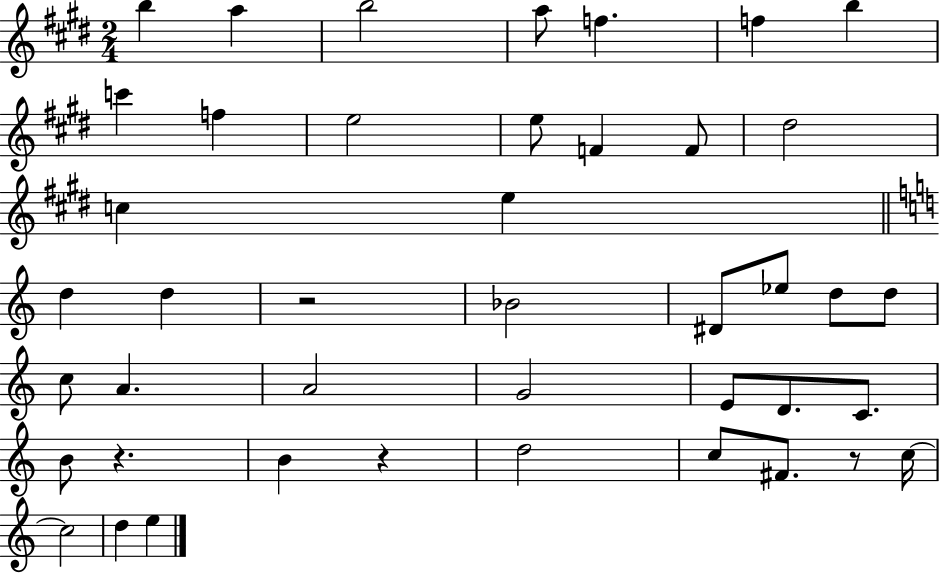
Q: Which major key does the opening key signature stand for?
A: E major